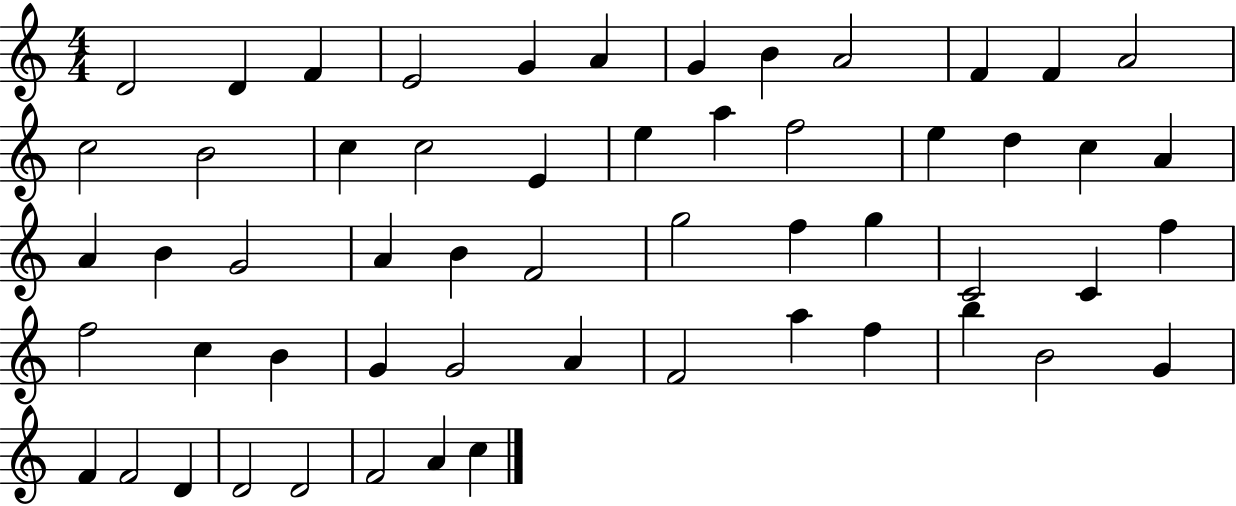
D4/h D4/q F4/q E4/h G4/q A4/q G4/q B4/q A4/h F4/q F4/q A4/h C5/h B4/h C5/q C5/h E4/q E5/q A5/q F5/h E5/q D5/q C5/q A4/q A4/q B4/q G4/h A4/q B4/q F4/h G5/h F5/q G5/q C4/h C4/q F5/q F5/h C5/q B4/q G4/q G4/h A4/q F4/h A5/q F5/q B5/q B4/h G4/q F4/q F4/h D4/q D4/h D4/h F4/h A4/q C5/q